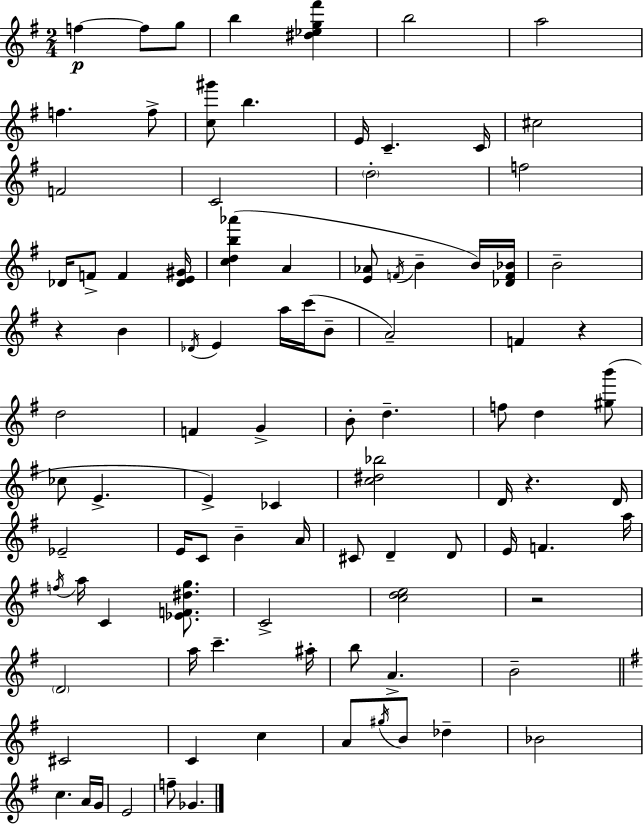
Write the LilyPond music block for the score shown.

{
  \clef treble
  \numericTimeSignature
  \time 2/4
  \key e \minor
  f''4~\p f''8 g''8 | b''4 <dis'' ees'' g'' fis'''>4 | b''2 | a''2 | \break f''4. f''8-> | <c'' gis'''>8 b''4. | e'16 c'4.-- c'16 | cis''2 | \break f'2 | c'2 | \parenthesize d''2-. | f''2 | \break des'16 f'8-> f'4 <des' e' gis'>16 | <c'' d'' b'' aes'''>4( a'4 | <e' aes'>8 \acciaccatura { f'16 } b'4-- b'16) <des' f' bes'>16 | b'2-- | \break r4 b'4 | \acciaccatura { des'16 } e'4 a''16 c'''16( b'8-- | a'2--) | f'4 r4 | \break d''2 | f'4 g'4-> | b'8-. d''4.-- | f''8 d''4 <gis'' b'''>8( | \break ces''8 e'4.-> | e'4->) ces'4 | <c'' dis'' bes''>2 | d'16 r4. d'16 | \break ees'2-- | e'16 c'8 b'4-- a'16 | cis'8 d'4-- d'8 | e'16 f'4. a''16 | \break \acciaccatura { f''16 } a''16 c'4 <ees' f' dis'' g''>8. | c'2-> | <c'' d'' e''>2 | r2 | \break \parenthesize d'2 | a''16 c'''4.-- ais''16-. | b''8 a'4.-> | b'2-- | \break \bar "||" \break \key e \minor cis'2 | c'4 c''4 | a'8 \acciaccatura { gis''16 } b'8 des''4-- | bes'2 | \break c''4. a'16 g'16 | e'2 | f''8-- ges'4. | \bar "|."
}